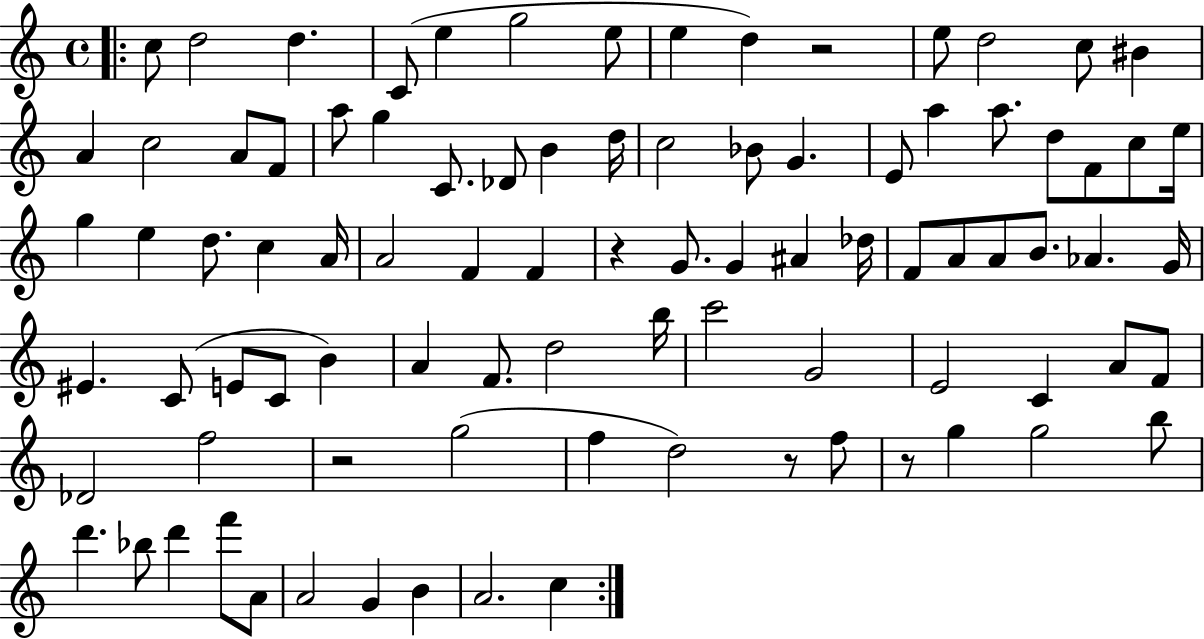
{
  \clef treble
  \time 4/4
  \defaultTimeSignature
  \key c \major
  \repeat volta 2 { \bar ".|:" c''8 d''2 d''4. | c'8( e''4 g''2 e''8 | e''4 d''4) r2 | e''8 d''2 c''8 bis'4 | \break a'4 c''2 a'8 f'8 | a''8 g''4 c'8. des'8 b'4 d''16 | c''2 bes'8 g'4. | e'8 a''4 a''8. d''8 f'8 c''8 e''16 | \break g''4 e''4 d''8. c''4 a'16 | a'2 f'4 f'4 | r4 g'8. g'4 ais'4 des''16 | f'8 a'8 a'8 b'8. aes'4. g'16 | \break eis'4. c'8( e'8 c'8 b'4) | a'4 f'8. d''2 b''16 | c'''2 g'2 | e'2 c'4 a'8 f'8 | \break des'2 f''2 | r2 g''2( | f''4 d''2) r8 f''8 | r8 g''4 g''2 b''8 | \break d'''4. bes''8 d'''4 f'''8 a'8 | a'2 g'4 b'4 | a'2. c''4 | }
}